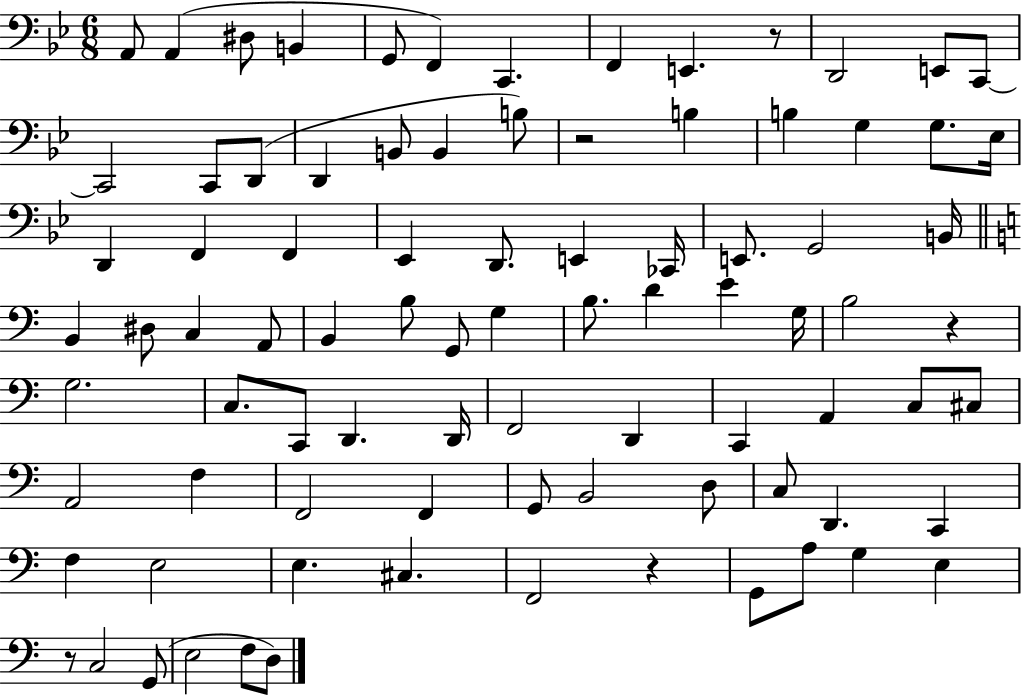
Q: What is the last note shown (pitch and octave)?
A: D3